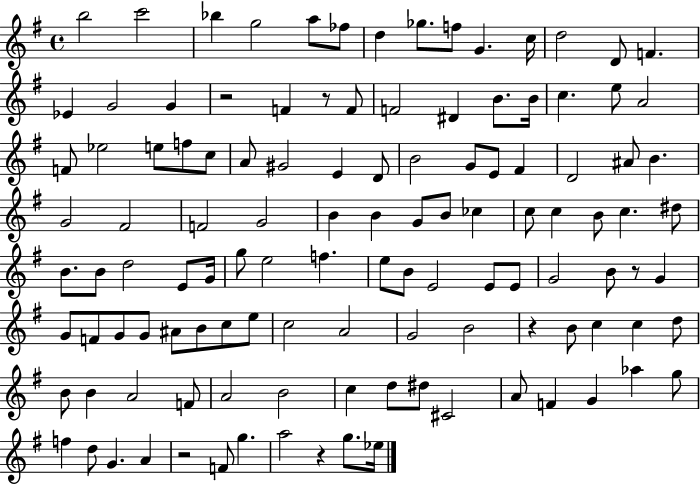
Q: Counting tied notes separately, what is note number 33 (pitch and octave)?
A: G#4